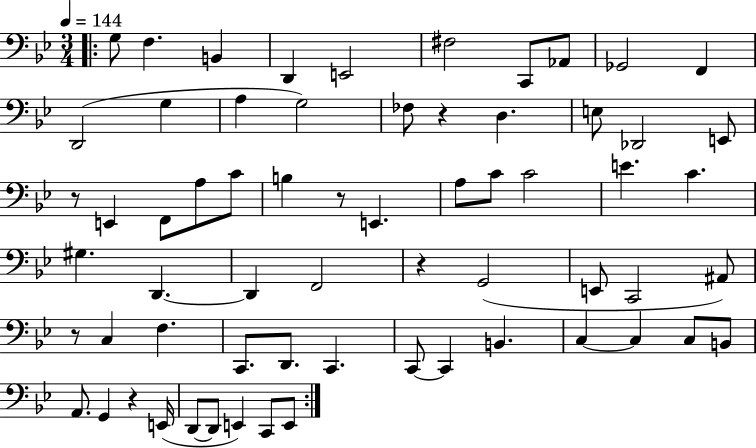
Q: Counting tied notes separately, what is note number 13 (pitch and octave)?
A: A3